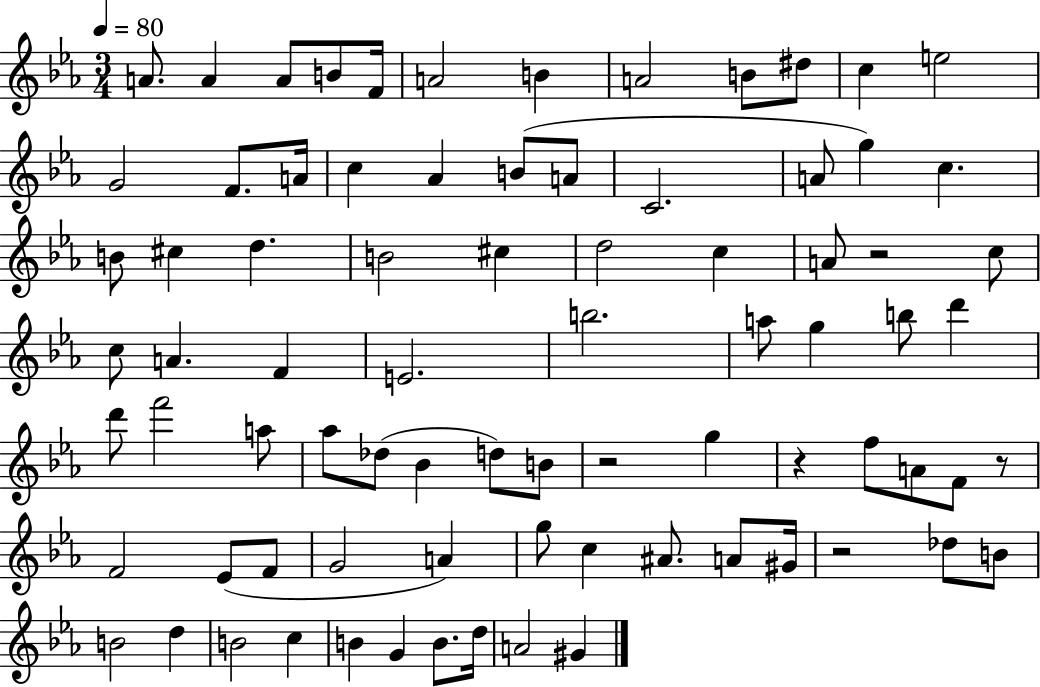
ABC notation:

X:1
T:
M:3/4
L:1/8
Q:1/4=80
K:Eb
=A3/2 =A2 =A =B F/2 | =A4 =B2 | =A4 =B ^d | c2 =e4 |
G4 F3/2 =A/2 | c2 A2 (=B =A | C6 | =A g2) c3 |
=B ^c2 d3 | =B4 ^c2 | d4 c2 | =A z4 c |
c =A3 F2 | =E6 | =b6 | =a g2 =b d'2 |
d' f'4 =a | a (_d B2 =d) =B | z4 g2 | z2 f =A F z |
F4 (E F | G4 =A2) | g c2 ^A3/2 =A ^G/2 | z4 _d =B |
=B4 d2 | =B4 c2 | =B2 G2 =B3/2 d/2 | =A4 ^G2 |]